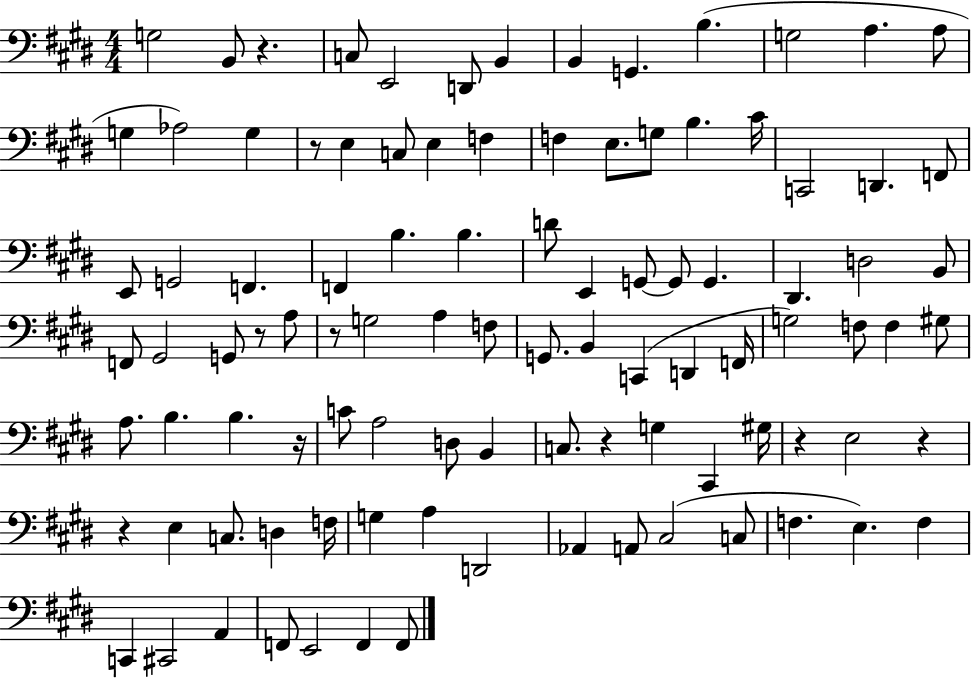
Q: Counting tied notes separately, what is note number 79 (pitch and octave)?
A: C#3